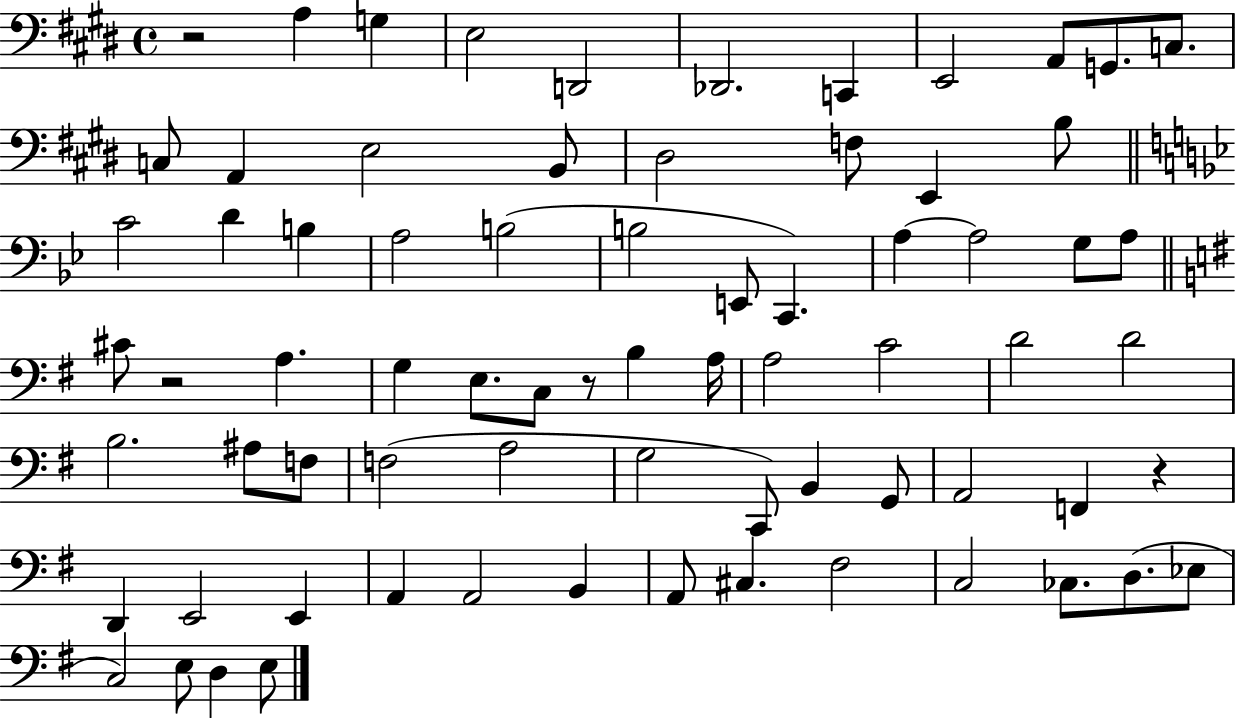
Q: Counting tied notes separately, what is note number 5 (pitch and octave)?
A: Db2